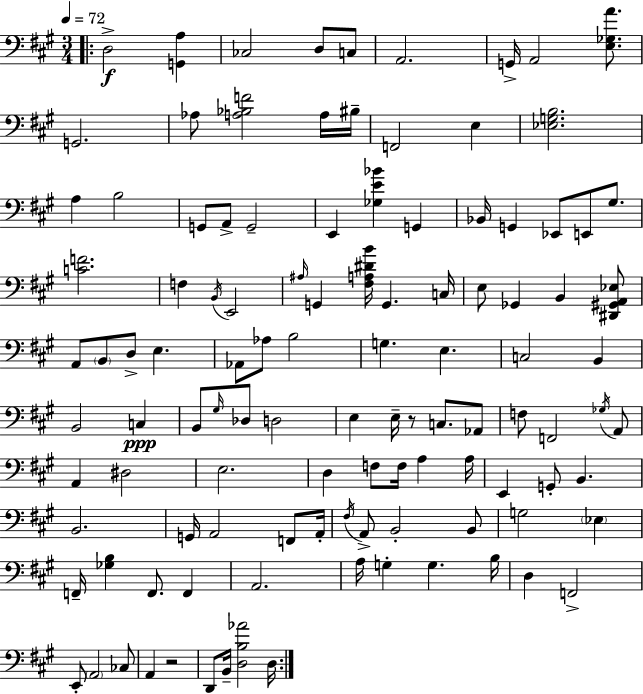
X:1
T:
M:3/4
L:1/8
Q:1/4=72
K:A clef=bass
|: !f!!accent!D,4 [=G,,A,]2 | _C,4 D, =C, | A,,6 | !accent!=G,,/2 A,,4 [E,_G,A]3/2 |
=G,,6 | _A, [=A,_B,=F]4 =A,/2 !tenuto!^B,/2 | =F,,4 E,2 | [_E,=G,B,]6 |
A,2 B,4 | =G,, !accent!A,, !tenuto!=G,,4 | E,,2 [_G,E_B]2 =G,,2 | _B,,/2 =G,,2 _E,, =E,, ^G,3/2 |
[=C=F]6 | =F,2 {/B,,/2} E,,4 | {^A,/2} =G,,2 [F,=A,^DB]/2 =G,,3 =C,/2 | E, _G,,2 B,,2 [^D,,^G,,A,,_E,] |
A,, B,, !accent!D, E,3 | _A,, _A, B,4 | =G,3 E,3 | =C,4 B,,2 |
B,,4 !ppp!=C,2 | B,, {G,/2} _D, =D,4 | E,2 !tenuto!E,/2 z =C,3/2 _A,, | =F, =F,,4 {/_G,/2} A,, |
A,,2 ^D,4 | E,6 | D,2 =F, =F,/2 A,2 A,/2 | E,,2 .=G,, B,,3 |
B,,6 | =G,,/2 A,,4 =F,, .A,,/2 | {/F,/2} !accent!A,, .B,,4 B,, | =G,4 _E,2 |
!tenuto!=F,,/2 [_G,B,]2 =F,,3/2 =F,,2 | A,,6 | A,/2 .=G,2 =G,3 B,/2 | D,2 !accent!=F,,4 |
.E,, A,,4 _C, | A,,2 z4 | D,, !tenuto!B,,/2 [D,B,_A]4 D,/2 :|